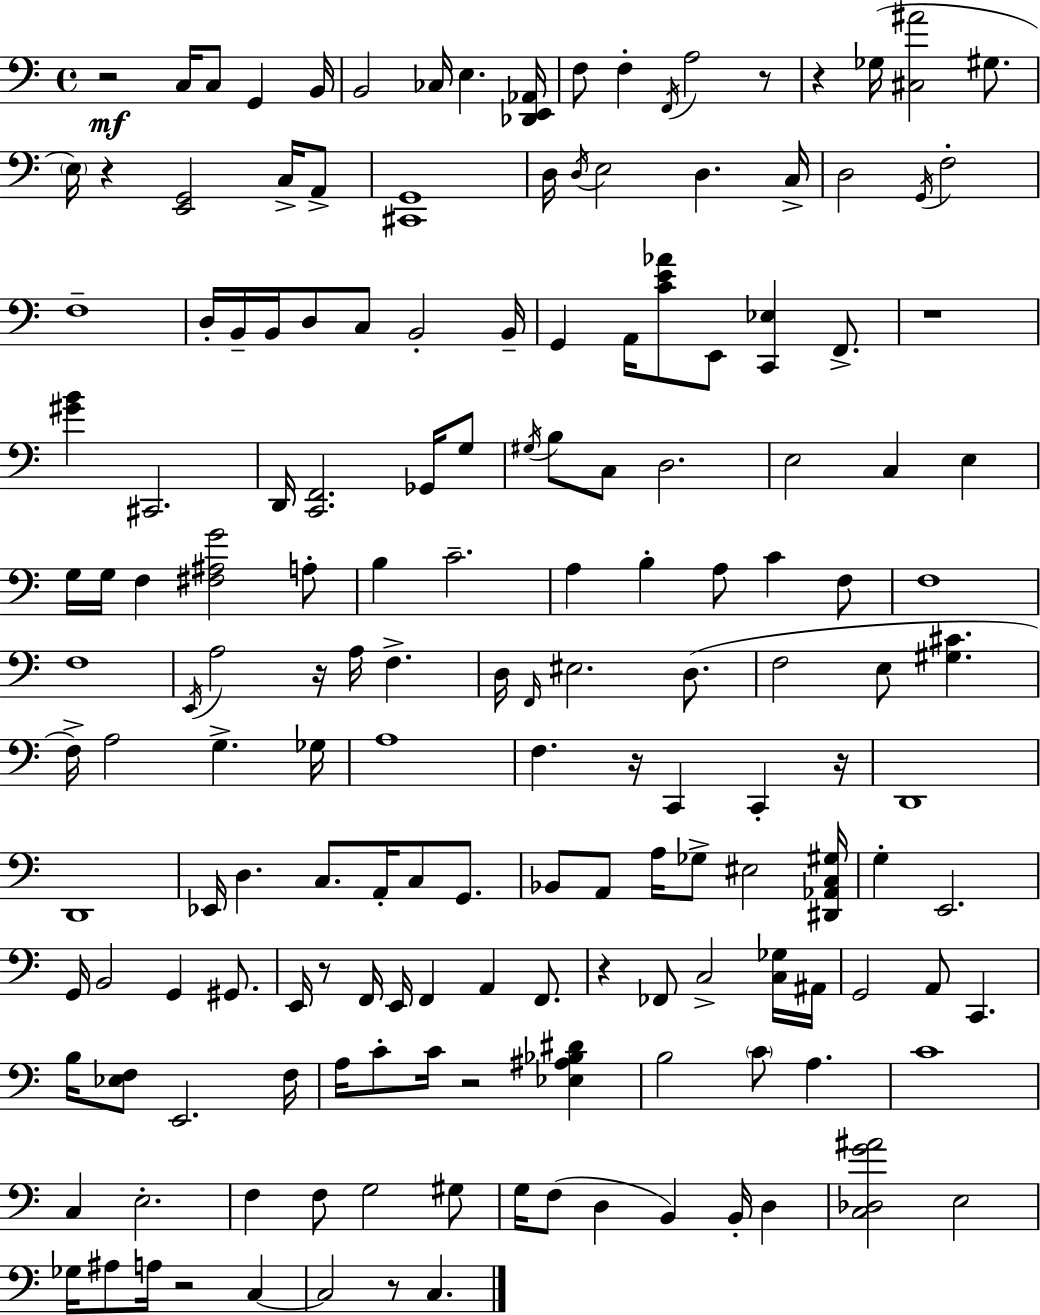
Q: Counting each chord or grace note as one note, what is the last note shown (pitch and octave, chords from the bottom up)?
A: C3